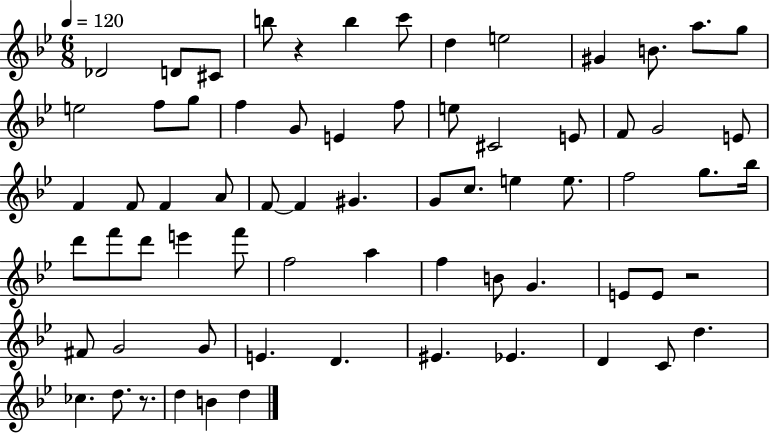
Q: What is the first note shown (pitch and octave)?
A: Db4